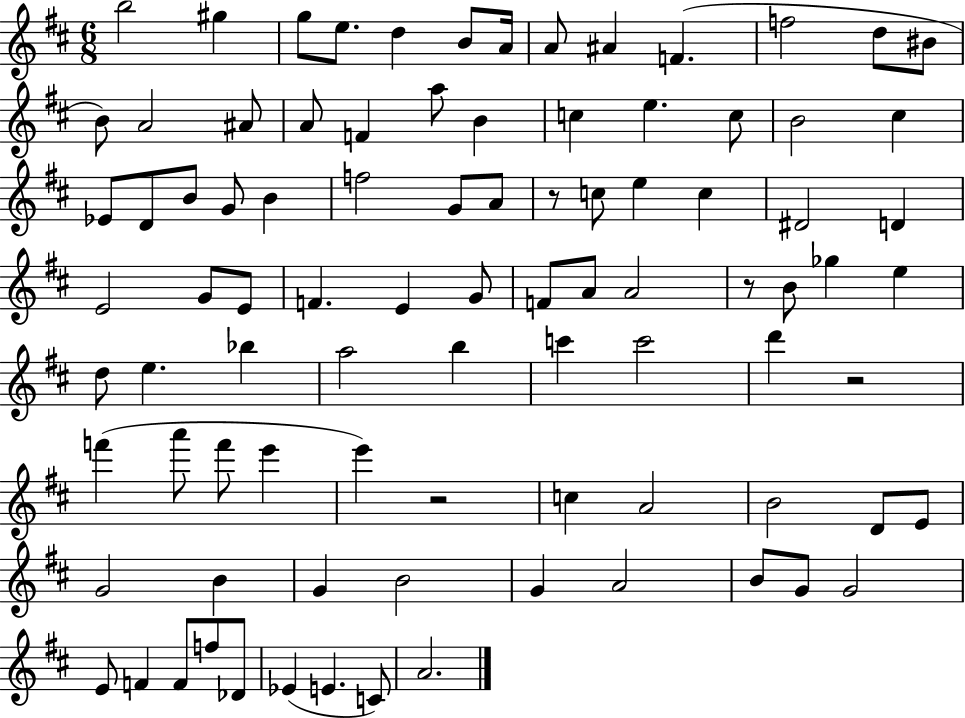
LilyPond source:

{
  \clef treble
  \numericTimeSignature
  \time 6/8
  \key d \major
  b''2 gis''4 | g''8 e''8. d''4 b'8 a'16 | a'8 ais'4 f'4.( | f''2 d''8 bis'8 | \break b'8) a'2 ais'8 | a'8 f'4 a''8 b'4 | c''4 e''4. c''8 | b'2 cis''4 | \break ees'8 d'8 b'8 g'8 b'4 | f''2 g'8 a'8 | r8 c''8 e''4 c''4 | dis'2 d'4 | \break e'2 g'8 e'8 | f'4. e'4 g'8 | f'8 a'8 a'2 | r8 b'8 ges''4 e''4 | \break d''8 e''4. bes''4 | a''2 b''4 | c'''4 c'''2 | d'''4 r2 | \break f'''4( a'''8 f'''8 e'''4 | e'''4) r2 | c''4 a'2 | b'2 d'8 e'8 | \break g'2 b'4 | g'4 b'2 | g'4 a'2 | b'8 g'8 g'2 | \break e'8 f'4 f'8 f''8 des'8 | ees'4( e'4. c'8) | a'2. | \bar "|."
}